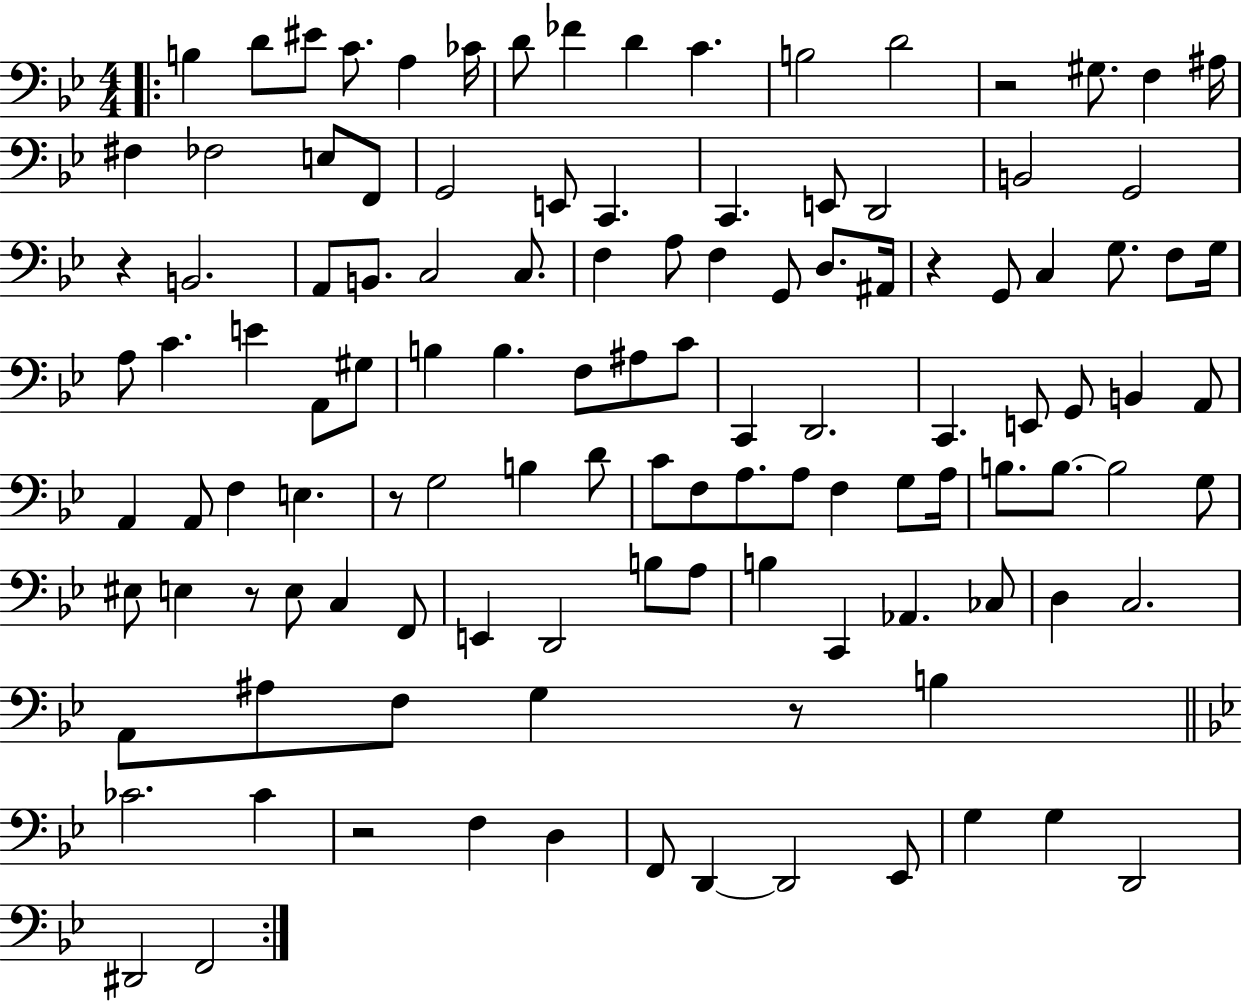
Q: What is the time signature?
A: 4/4